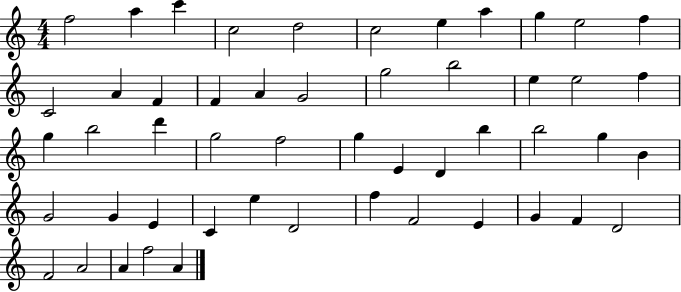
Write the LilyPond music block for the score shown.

{
  \clef treble
  \numericTimeSignature
  \time 4/4
  \key c \major
  f''2 a''4 c'''4 | c''2 d''2 | c''2 e''4 a''4 | g''4 e''2 f''4 | \break c'2 a'4 f'4 | f'4 a'4 g'2 | g''2 b''2 | e''4 e''2 f''4 | \break g''4 b''2 d'''4 | g''2 f''2 | g''4 e'4 d'4 b''4 | b''2 g''4 b'4 | \break g'2 g'4 e'4 | c'4 e''4 d'2 | f''4 f'2 e'4 | g'4 f'4 d'2 | \break f'2 a'2 | a'4 f''2 a'4 | \bar "|."
}